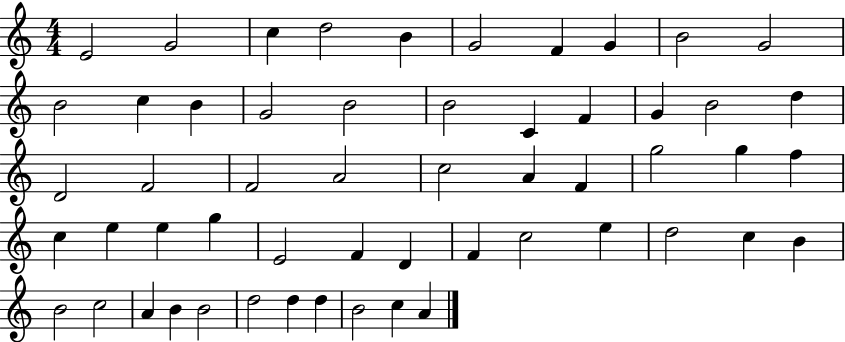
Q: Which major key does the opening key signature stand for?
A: C major